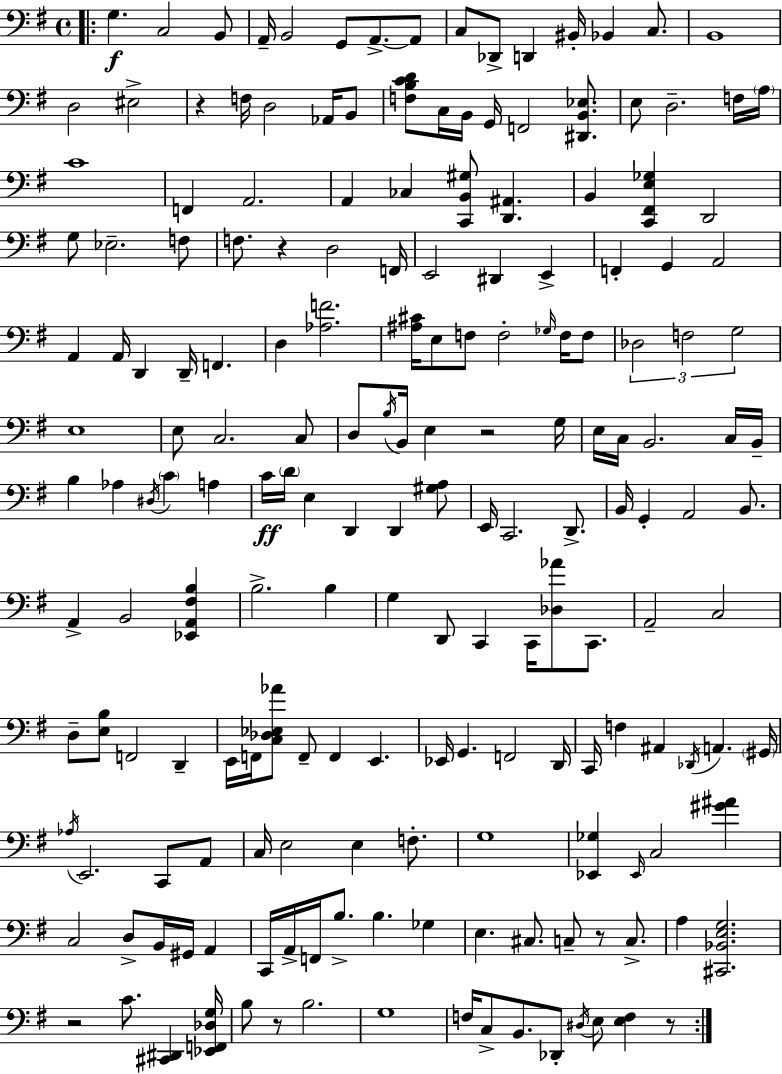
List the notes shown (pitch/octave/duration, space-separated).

G3/q. C3/h B2/e A2/s B2/h G2/e A2/e. A2/e C3/e Db2/e D2/q B#2/s Bb2/q C3/e. B2/w D3/h E#3/h R/q F3/s D3/h Ab2/s B2/e [F3,B3,C4,D4]/e C3/s B2/s G2/s F2/h [D#2,B2,Eb3]/e. E3/e D3/h. F3/s A3/s C4/w F2/q A2/h. A2/q Cb3/q [C2,B2,G#3]/e [D2,A#2]/q. B2/q [C2,F#2,E3,Gb3]/q D2/h G3/e Eb3/h. F3/e F3/e. R/q D3/h F2/s E2/h D#2/q E2/q F2/q G2/q A2/h A2/q A2/s D2/q D2/s F2/q. D3/q [Ab3,F4]/h. [A#3,C#4]/s E3/e F3/e F3/h {Gb3/s} F3/s F3/e 3(Db3/h F3/h G3/h) E3/w E3/e C3/h. C3/e D3/e {B3/s} B2/s E3/q R/h G3/s E3/s C3/s B2/h. C3/s B2/s B3/q Ab3/q {D#3/s} C4/q A3/q C4/s D4/s E3/q D2/q D2/q [G#3,A3]/e E2/s C2/h. D2/e. B2/s G2/q A2/h B2/e. A2/q B2/h [Eb2,A2,F#3,B3]/q B3/h. B3/q G3/q D2/e C2/q C2/s [Db3,Ab4]/e C2/e. A2/h C3/h D3/e [E3,B3]/e F2/h D2/q E2/s F2/s [C3,Db3,Eb3,Ab4]/e F2/e F2/q E2/q. Eb2/s G2/q. F2/h D2/s C2/s F3/q A#2/q {Db2/s} A2/q. G#2/s {Ab3/s} E2/h. C2/e A2/e C3/s E3/h E3/q F3/e. G3/w [Eb2,Gb3]/q {Eb2/s} C3/h [G#4,A#4]/q C3/h D3/e B2/s G#2/s A2/q C2/s A2/s F2/s B3/e. B3/q. Gb3/q E3/q. C#3/e. C3/e R/e C3/e. A3/q [C#2,Bb2,E3,G3]/h. R/h C4/e. [C#2,D#2]/q [Eb2,F2,Db3,G3]/s B3/e R/e B3/h. G3/w F3/s C3/e B2/e. Db2/e {D#3/s} E3/e [E3,F3]/q R/e